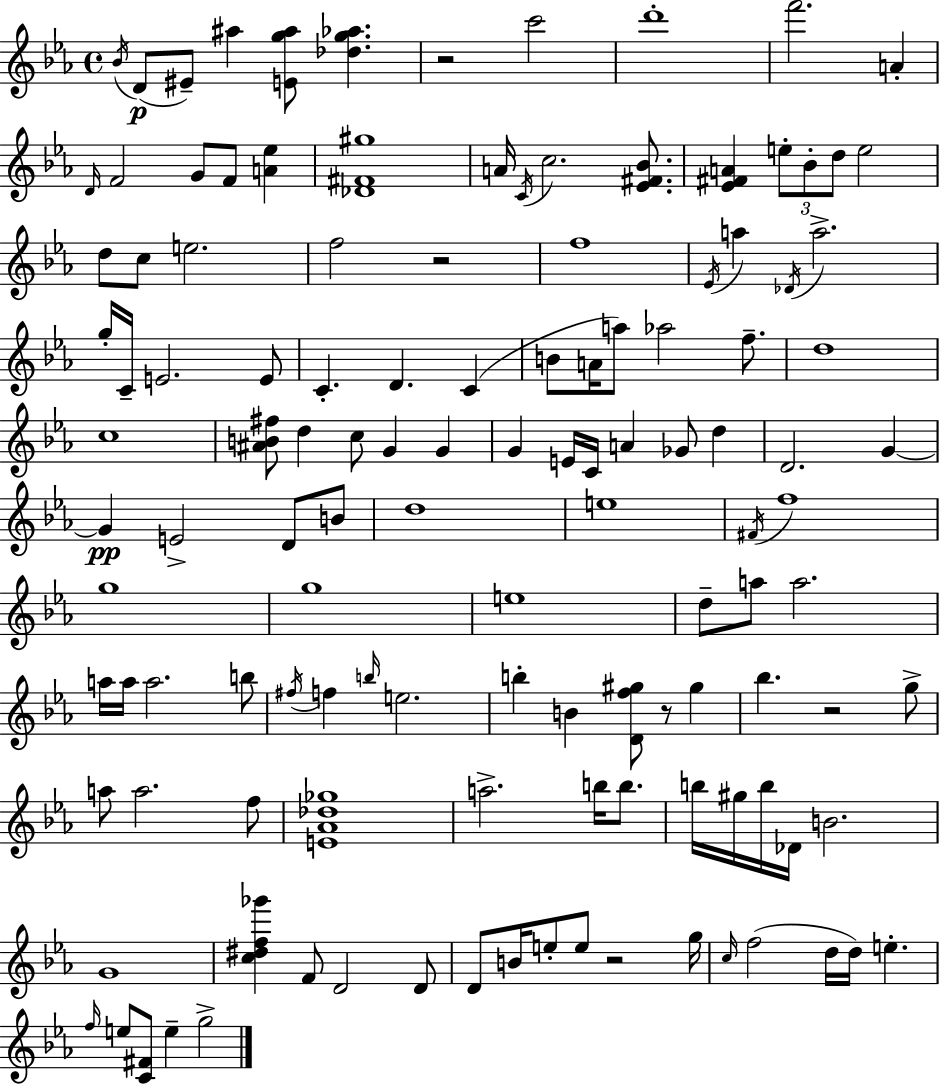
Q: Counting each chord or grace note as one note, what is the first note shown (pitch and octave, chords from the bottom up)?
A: Bb4